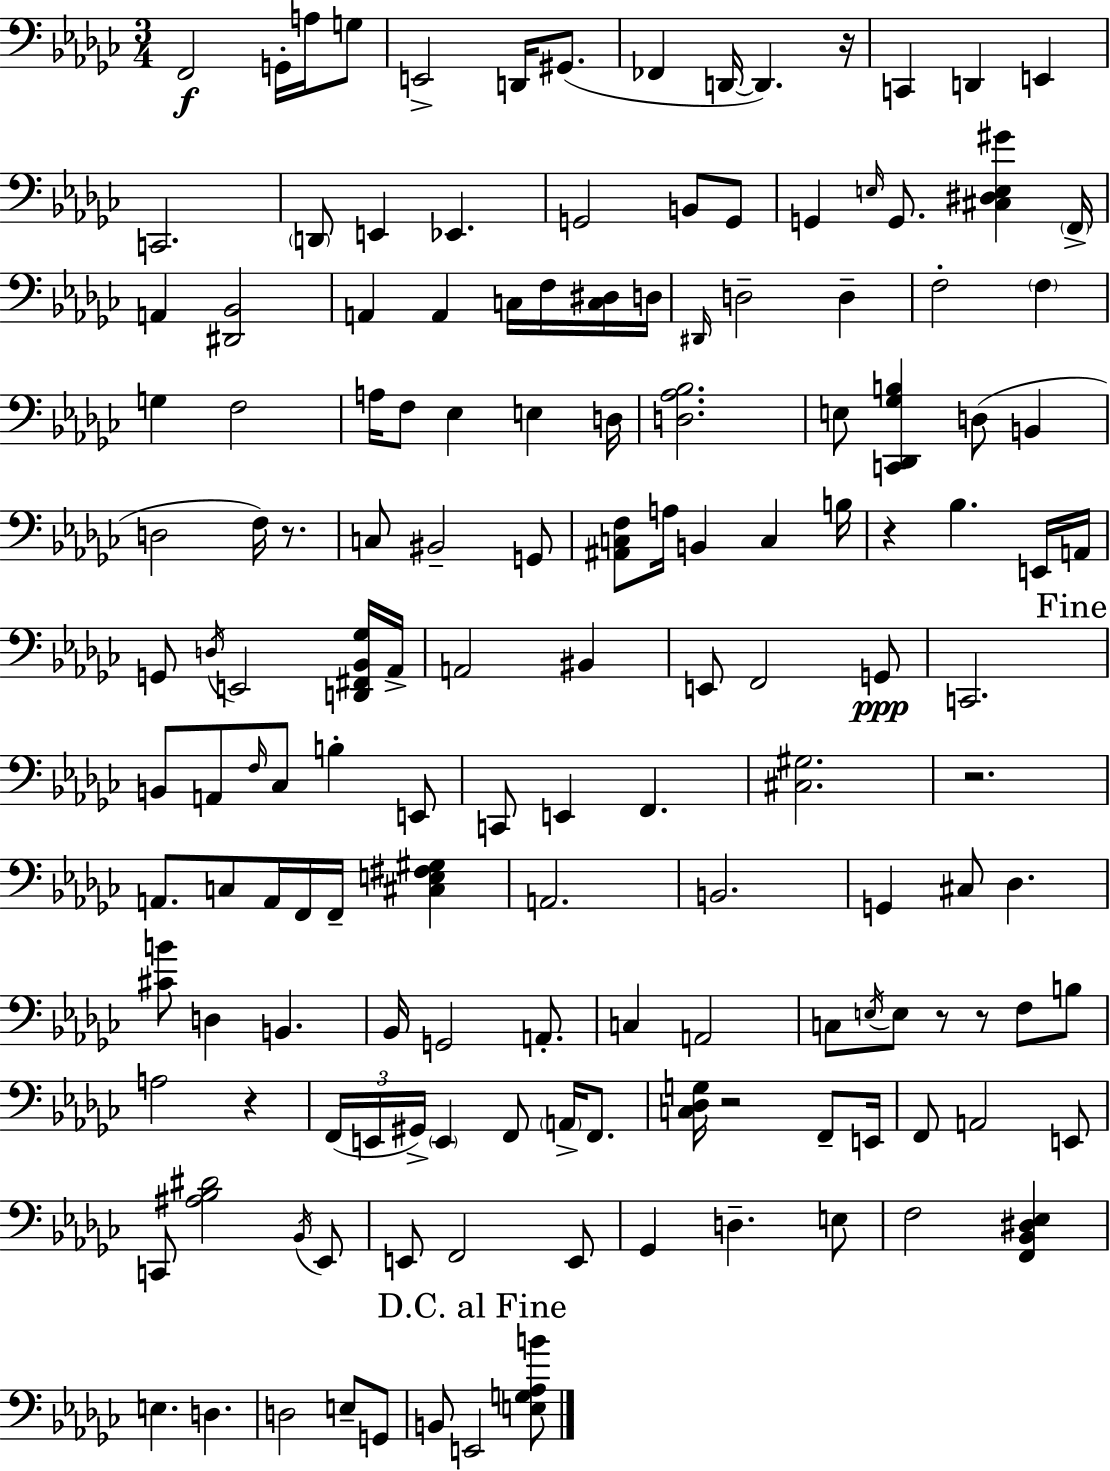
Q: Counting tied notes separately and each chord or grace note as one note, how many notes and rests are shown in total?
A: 150